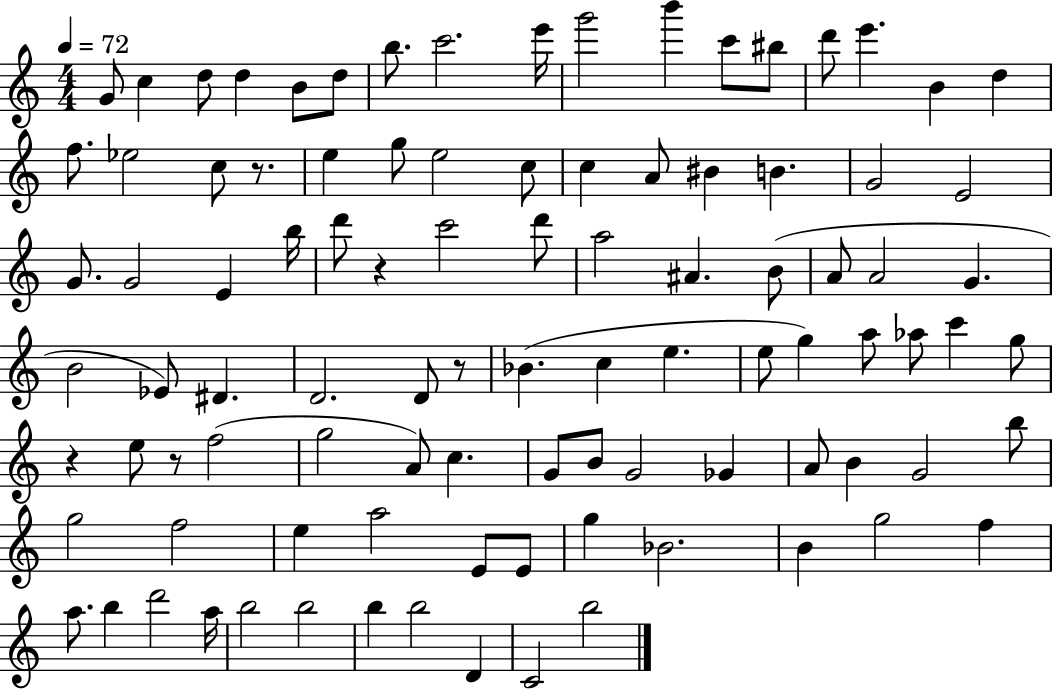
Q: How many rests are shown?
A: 5